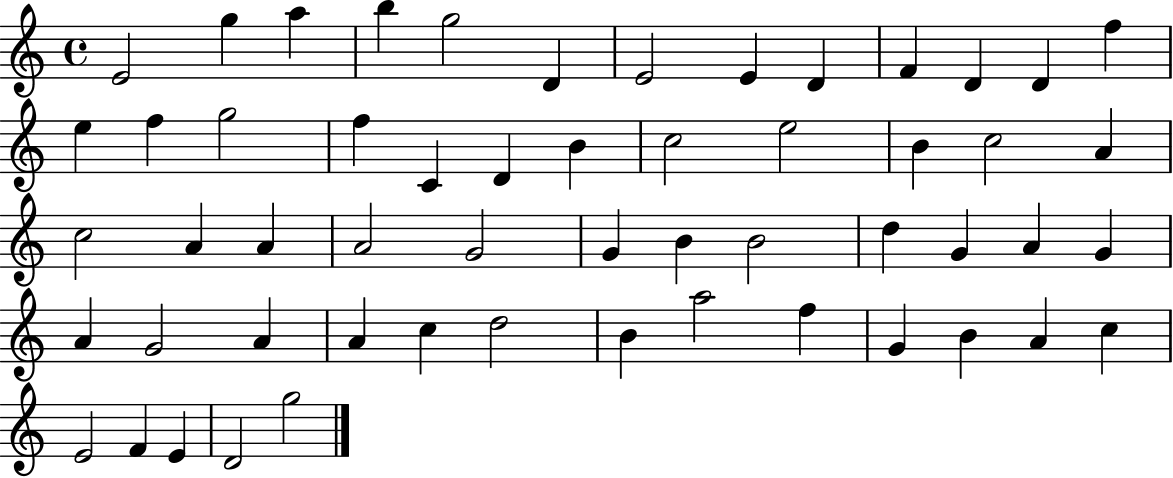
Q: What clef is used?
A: treble